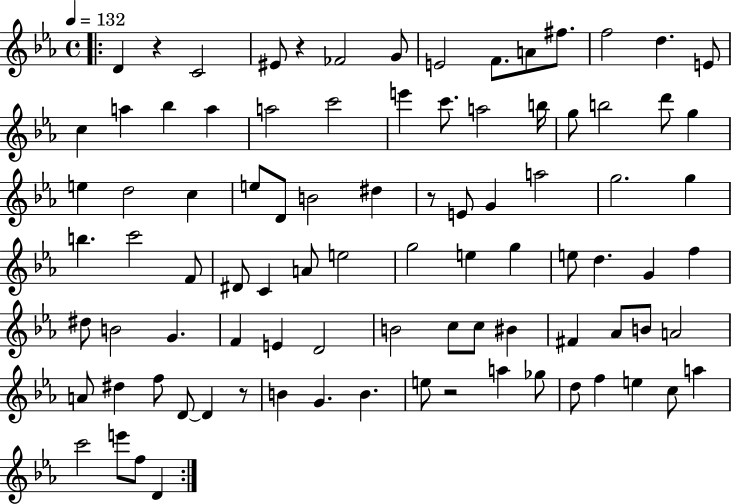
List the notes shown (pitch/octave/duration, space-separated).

D4/q R/q C4/h E#4/e R/q Fb4/h G4/e E4/h F4/e. A4/e F#5/e. F5/h D5/q. E4/e C5/q A5/q Bb5/q A5/q A5/h C6/h E6/q C6/e. A5/h B5/s G5/e B5/h D6/e G5/q E5/q D5/h C5/q E5/e D4/e B4/h D#5/q R/e E4/e G4/q A5/h G5/h. G5/q B5/q. C6/h F4/e D#4/e C4/q A4/e E5/h G5/h E5/q G5/q E5/e D5/q. G4/q F5/q D#5/e B4/h G4/q. F4/q E4/q D4/h B4/h C5/e C5/e B#4/q F#4/q Ab4/e B4/e A4/h A4/e D#5/q F5/e D4/e D4/q R/e B4/q G4/q. B4/q. E5/e R/h A5/q Gb5/e D5/e F5/q E5/q C5/e A5/q C6/h E6/e F5/e D4/q